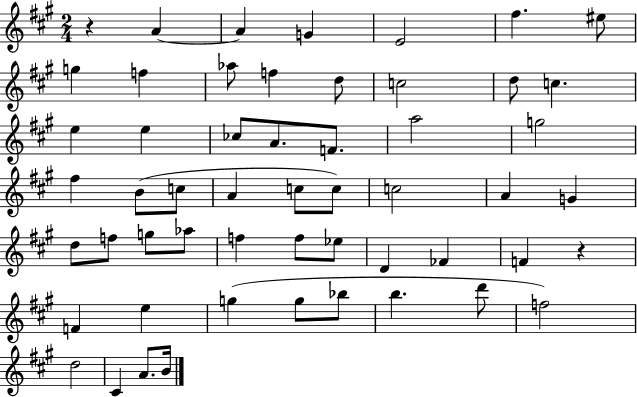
R/q A4/q A4/q G4/q E4/h F#5/q. E#5/e G5/q F5/q Ab5/e F5/q D5/e C5/h D5/e C5/q. E5/q E5/q Cb5/e A4/e. F4/e. A5/h G5/h F#5/q B4/e C5/e A4/q C5/e C5/e C5/h A4/q G4/q D5/e F5/e G5/e Ab5/e F5/q F5/e Eb5/e D4/q Fb4/q F4/q R/q F4/q E5/q G5/q G5/e Bb5/e B5/q. D6/e F5/h D5/h C#4/q A4/e. B4/s